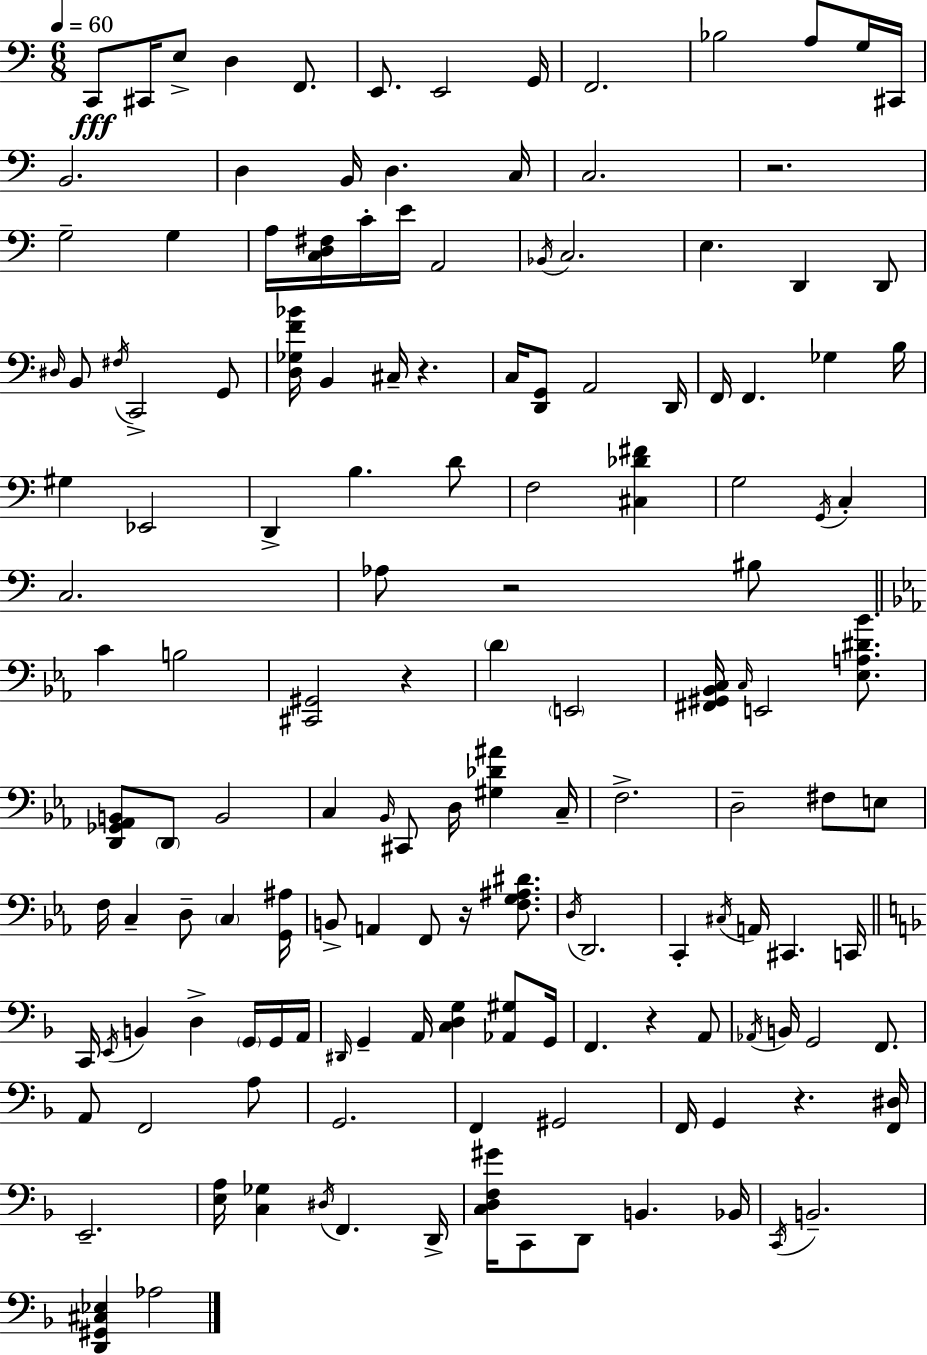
{
  \clef bass
  \numericTimeSignature
  \time 6/8
  \key a \minor
  \tempo 4 = 60
  c,8\fff cis,16 e8-> d4 f,8. | e,8. e,2 g,16 | f,2. | bes2 a8 g16 cis,16 | \break b,2. | d4 b,16 d4. c16 | c2. | r2. | \break g2-- g4 | a16 <c d fis>16 c'16-. e'16 a,2 | \acciaccatura { bes,16 } c2. | e4. d,4 d,8 | \break \grace { dis16 } b,8 \acciaccatura { fis16 } c,2-> g,8 | <d ges f' bes'>16 b,4 cis16-- r4. | c16 <d, g,>8 a,2 d,16 | f,16 f,4. ges4 b16 | \break gis4 ees,2 | d,4-> b4. d'8 | f2 <cis des' fis'>4 | g2 \acciaccatura { g,16 } c4-. | \break c2. | aes8 r2 bis8 | \bar "||" \break \key c \minor c'4 b2 | <cis, gis,>2 r4 | \parenthesize d'4 \parenthesize e,2 | <fis, gis, bes, c>16 \grace { c16 } e,2 <ees a dis' bes'>8. | \break <d, ges, aes, b,>8 \parenthesize d,8 b,2 | c4 \grace { bes,16 } cis,8 d16 <gis des' ais'>4 c16-- | f2.-> | d2-- fis8 e8 | \break f16 c4-- d8-- \parenthesize c4 <g, ais>16 | b,8-> a,4 f,8 r16 <f g ais dis'>8. | \acciaccatura { d16 } d,2. | c,4-. \acciaccatura { cis16 } a,16 cis,4. c,16 | \break \bar "||" \break \key f \major c,16 \acciaccatura { e,16 } b,4 d4-> \parenthesize g,16 g,16 a,16 | \grace { dis,16 } g,4-- a,16 <c d g>4 <aes, gis>8 g,16 | f,4. r4 a,8 | \acciaccatura { aes,16 } b,16 g,2 f,8. | \break a,8 f,2 a8 | g,2. | f,4 gis,2 | f,16 g,4 r4. <f, dis>16 | \break e,2.-- | <e a>16 <c ges>4 \acciaccatura { dis16 } f,4. d,16-> | <c d f gis'>16 c,8 d,8 b,4. bes,16 | \acciaccatura { c,16 } b,2.-- | \break <d, gis, cis ees>4 aes2 | \bar "|."
}